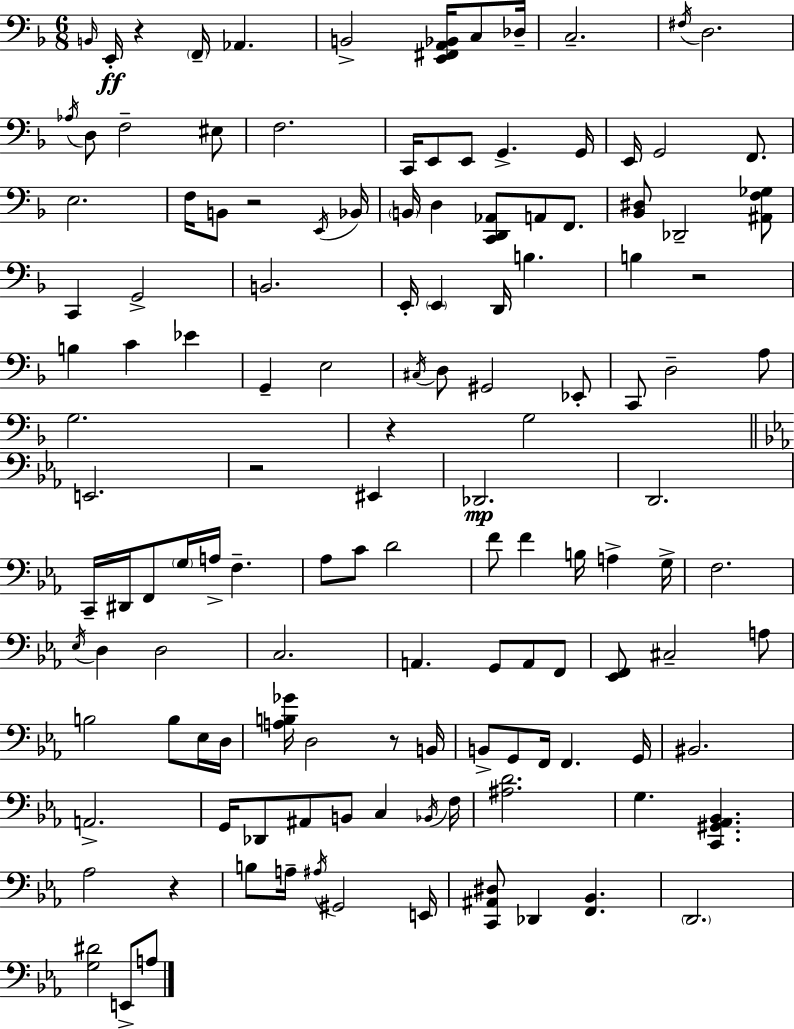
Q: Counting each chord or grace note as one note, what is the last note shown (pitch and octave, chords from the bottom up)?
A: A3